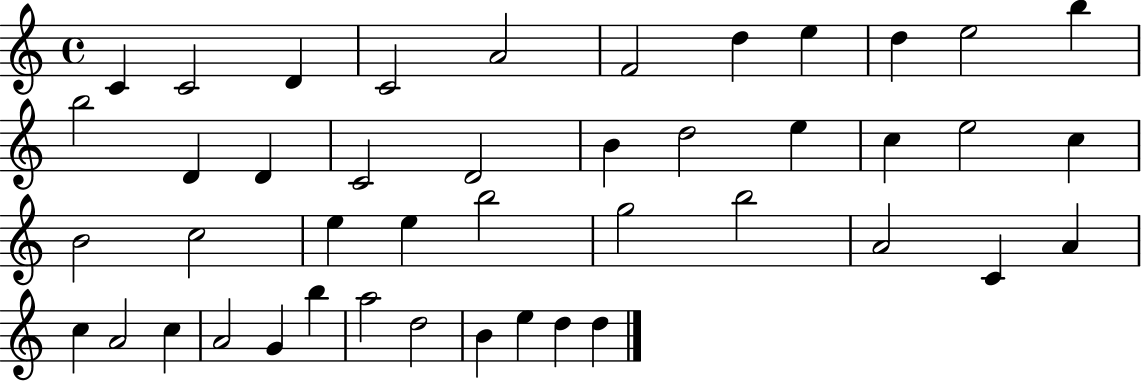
{
  \clef treble
  \time 4/4
  \defaultTimeSignature
  \key c \major
  c'4 c'2 d'4 | c'2 a'2 | f'2 d''4 e''4 | d''4 e''2 b''4 | \break b''2 d'4 d'4 | c'2 d'2 | b'4 d''2 e''4 | c''4 e''2 c''4 | \break b'2 c''2 | e''4 e''4 b''2 | g''2 b''2 | a'2 c'4 a'4 | \break c''4 a'2 c''4 | a'2 g'4 b''4 | a''2 d''2 | b'4 e''4 d''4 d''4 | \break \bar "|."
}